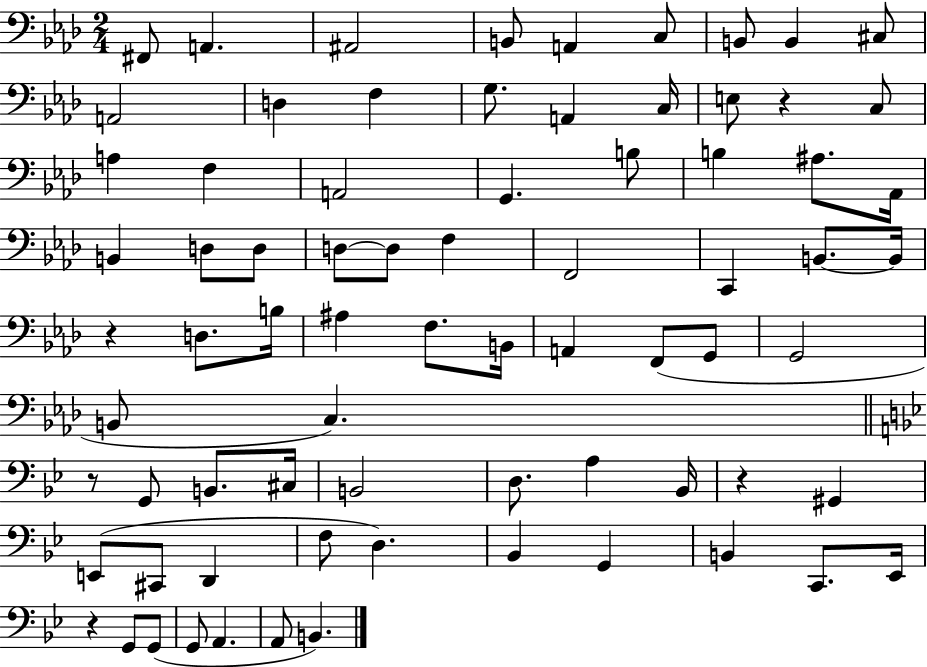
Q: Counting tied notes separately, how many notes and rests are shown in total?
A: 75